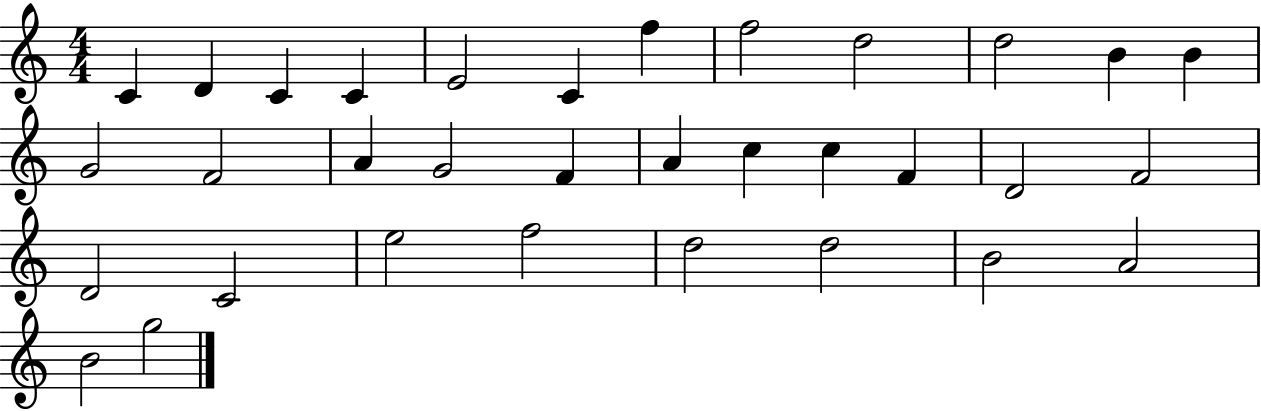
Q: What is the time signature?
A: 4/4